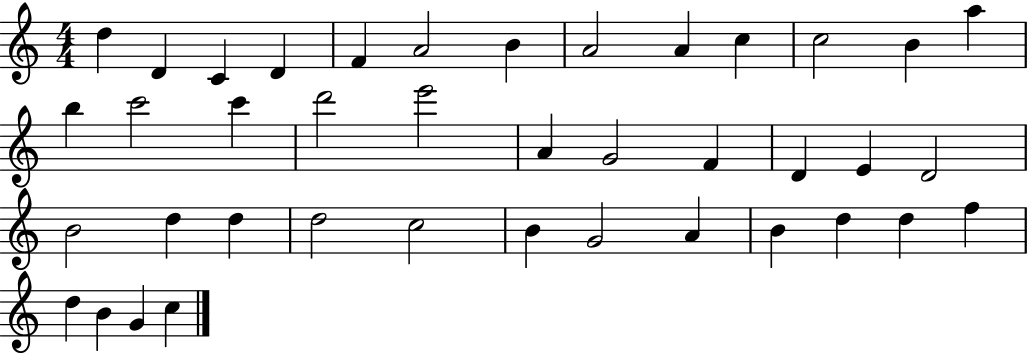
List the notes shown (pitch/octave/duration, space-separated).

D5/q D4/q C4/q D4/q F4/q A4/h B4/q A4/h A4/q C5/q C5/h B4/q A5/q B5/q C6/h C6/q D6/h E6/h A4/q G4/h F4/q D4/q E4/q D4/h B4/h D5/q D5/q D5/h C5/h B4/q G4/h A4/q B4/q D5/q D5/q F5/q D5/q B4/q G4/q C5/q